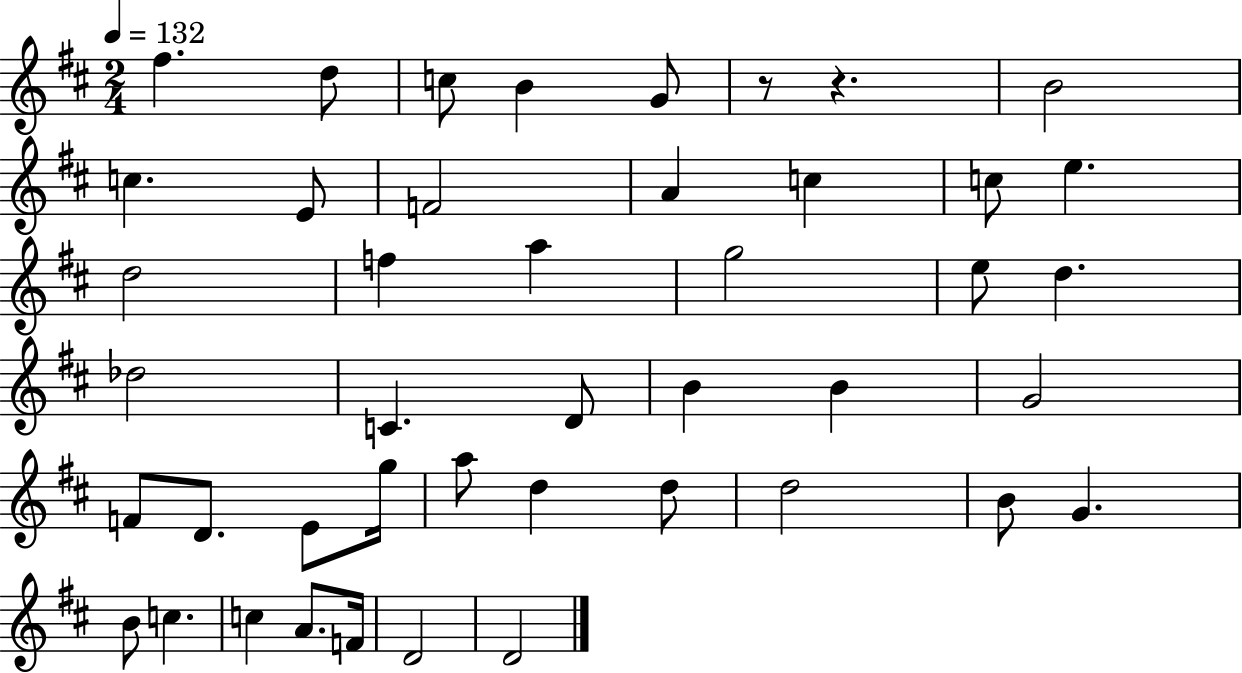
F#5/q. D5/e C5/e B4/q G4/e R/e R/q. B4/h C5/q. E4/e F4/h A4/q C5/q C5/e E5/q. D5/h F5/q A5/q G5/h E5/e D5/q. Db5/h C4/q. D4/e B4/q B4/q G4/h F4/e D4/e. E4/e G5/s A5/e D5/q D5/e D5/h B4/e G4/q. B4/e C5/q. C5/q A4/e. F4/s D4/h D4/h